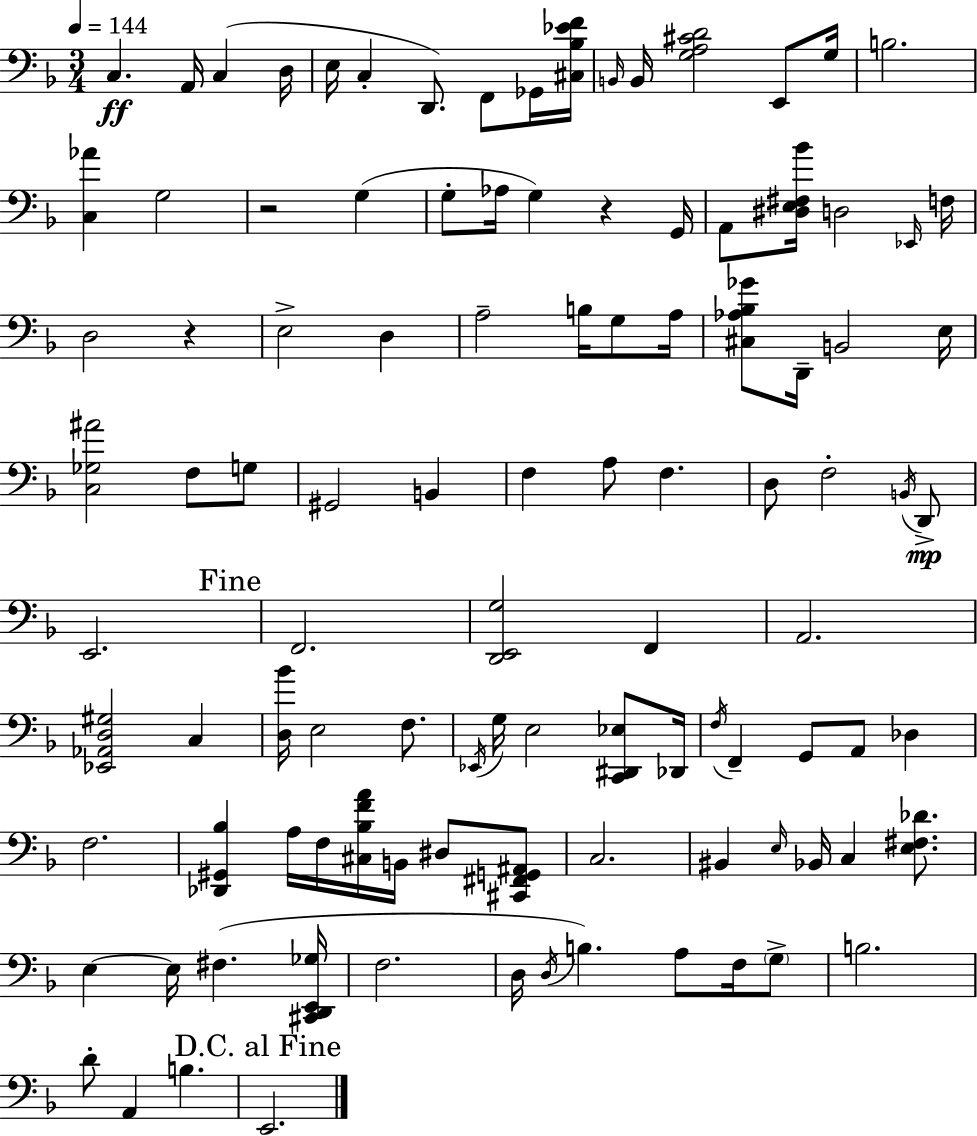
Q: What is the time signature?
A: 3/4